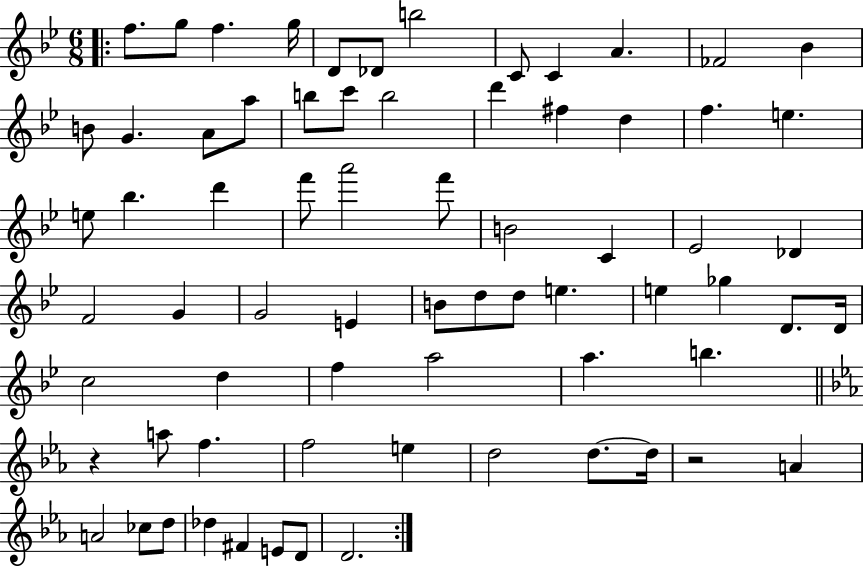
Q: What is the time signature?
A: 6/8